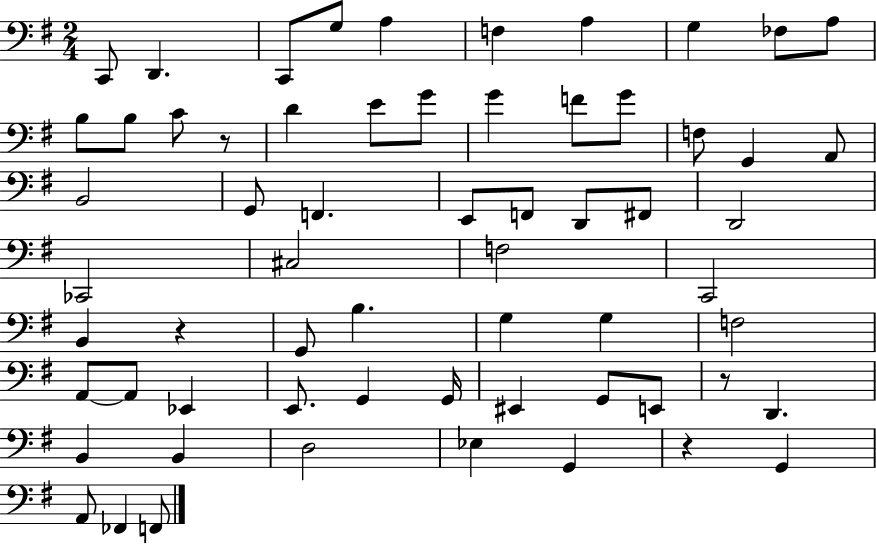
{
  \clef bass
  \numericTimeSignature
  \time 2/4
  \key g \major
  c,8 d,4. | c,8 g8 a4 | f4 a4 | g4 fes8 a8 | \break b8 b8 c'8 r8 | d'4 e'8 g'8 | g'4 f'8 g'8 | f8 g,4 a,8 | \break b,2 | g,8 f,4. | e,8 f,8 d,8 fis,8 | d,2 | \break ces,2 | cis2 | f2 | c,2 | \break b,4 r4 | g,8 b4. | g4 g4 | f2 | \break a,8~ a,8 ees,4 | e,8. g,4 g,16 | eis,4 g,8 e,8 | r8 d,4. | \break b,4 b,4 | d2 | ees4 g,4 | r4 g,4 | \break a,8 fes,4 f,8 | \bar "|."
}